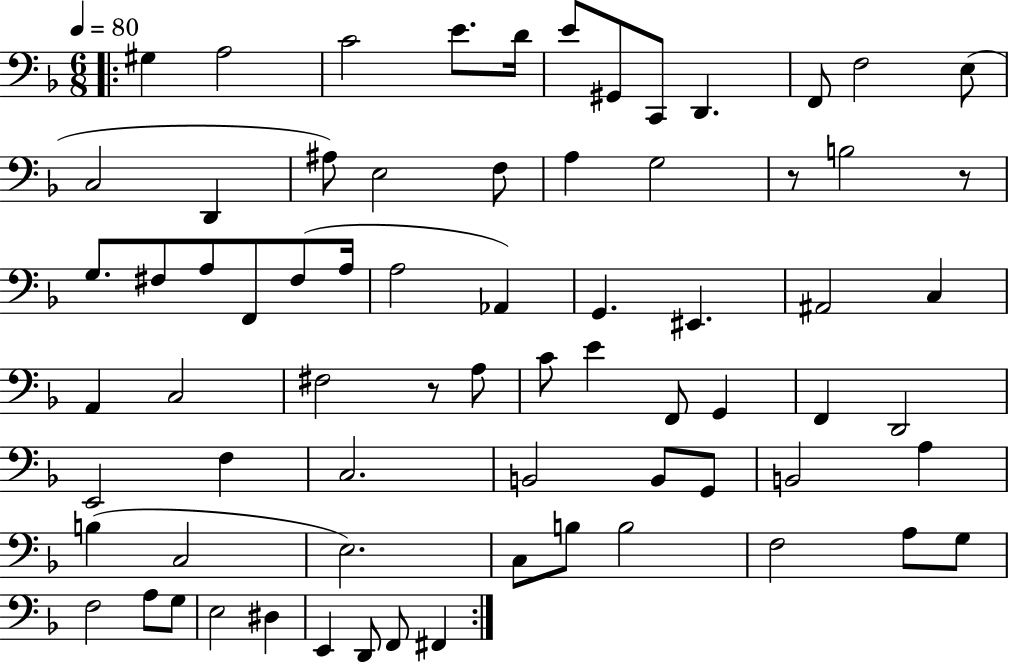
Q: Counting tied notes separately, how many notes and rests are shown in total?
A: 71